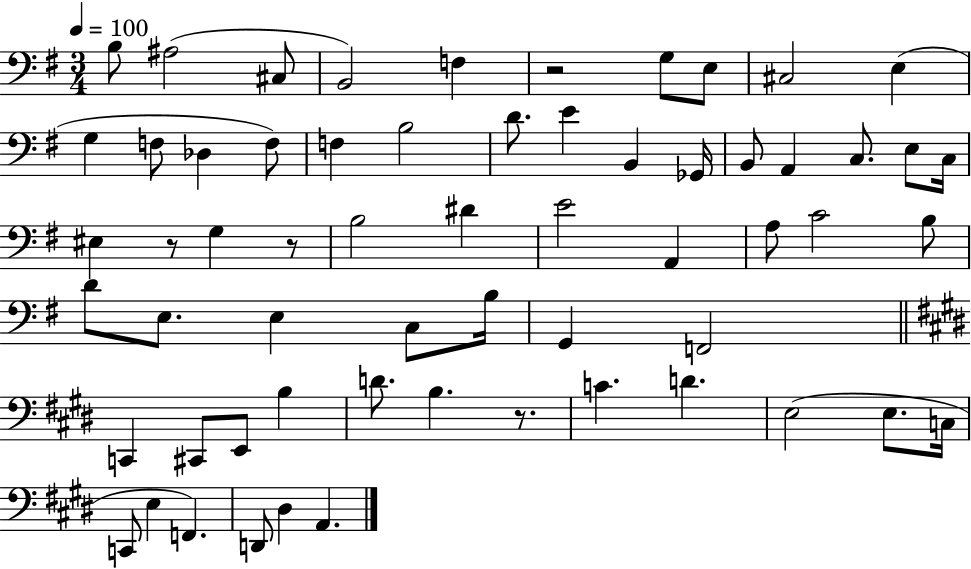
B3/e A#3/h C#3/e B2/h F3/q R/h G3/e E3/e C#3/h E3/q G3/q F3/e Db3/q F3/e F3/q B3/h D4/e. E4/q B2/q Gb2/s B2/e A2/q C3/e. E3/e C3/s E#3/q R/e G3/q R/e B3/h D#4/q E4/h A2/q A3/e C4/h B3/e D4/e E3/e. E3/q C3/e B3/s G2/q F2/h C2/q C#2/e E2/e B3/q D4/e. B3/q. R/e. C4/q. D4/q. E3/h E3/e. C3/s C2/e E3/q F2/q. D2/e D#3/q A2/q.